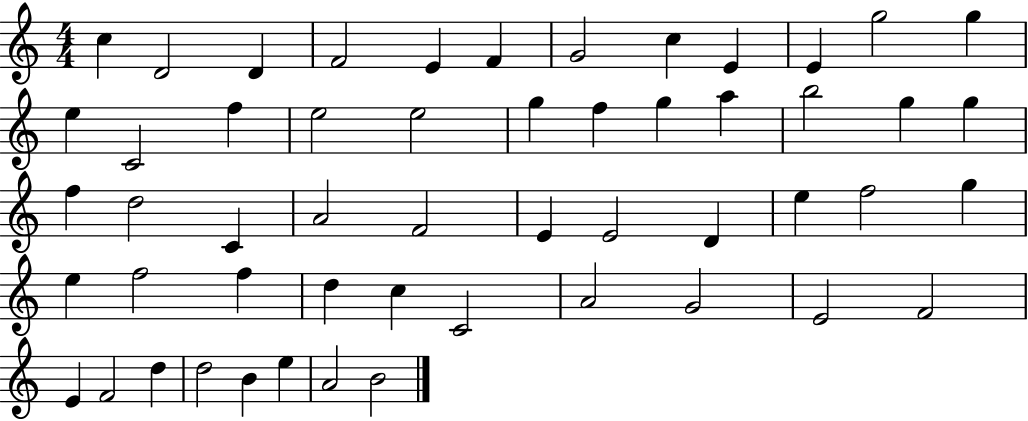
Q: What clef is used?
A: treble